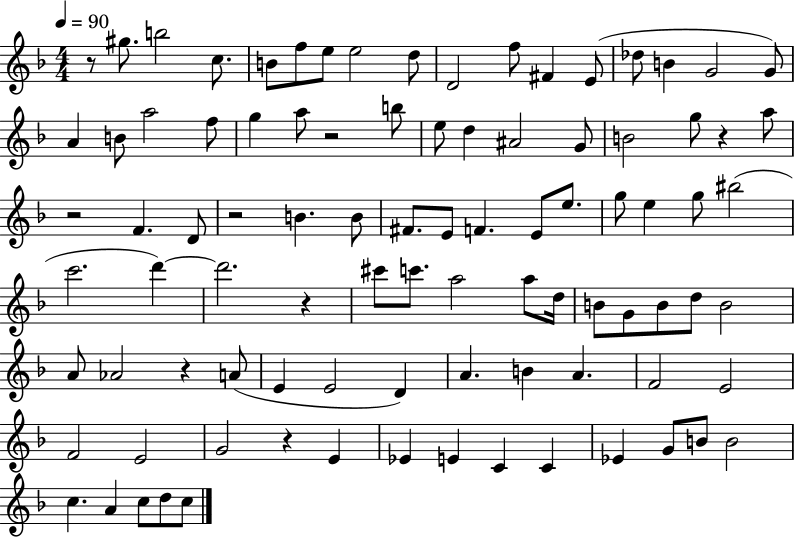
R/e G#5/e. B5/h C5/e. B4/e F5/e E5/e E5/h D5/e D4/h F5/e F#4/q E4/e Db5/e B4/q G4/h G4/e A4/q B4/e A5/h F5/e G5/q A5/e R/h B5/e E5/e D5/q A#4/h G4/e B4/h G5/e R/q A5/e R/h F4/q. D4/e R/h B4/q. B4/e F#4/e. E4/e F4/q. E4/e E5/e. G5/e E5/q G5/e B#5/h C6/h. D6/q D6/h. R/q C#6/e C6/e. A5/h A5/e D5/s B4/e G4/e B4/e D5/e B4/h A4/e Ab4/h R/q A4/e E4/q E4/h D4/q A4/q. B4/q A4/q. F4/h E4/h F4/h E4/h G4/h R/q E4/q Eb4/q E4/q C4/q C4/q Eb4/q G4/e B4/e B4/h C5/q. A4/q C5/e D5/e C5/e